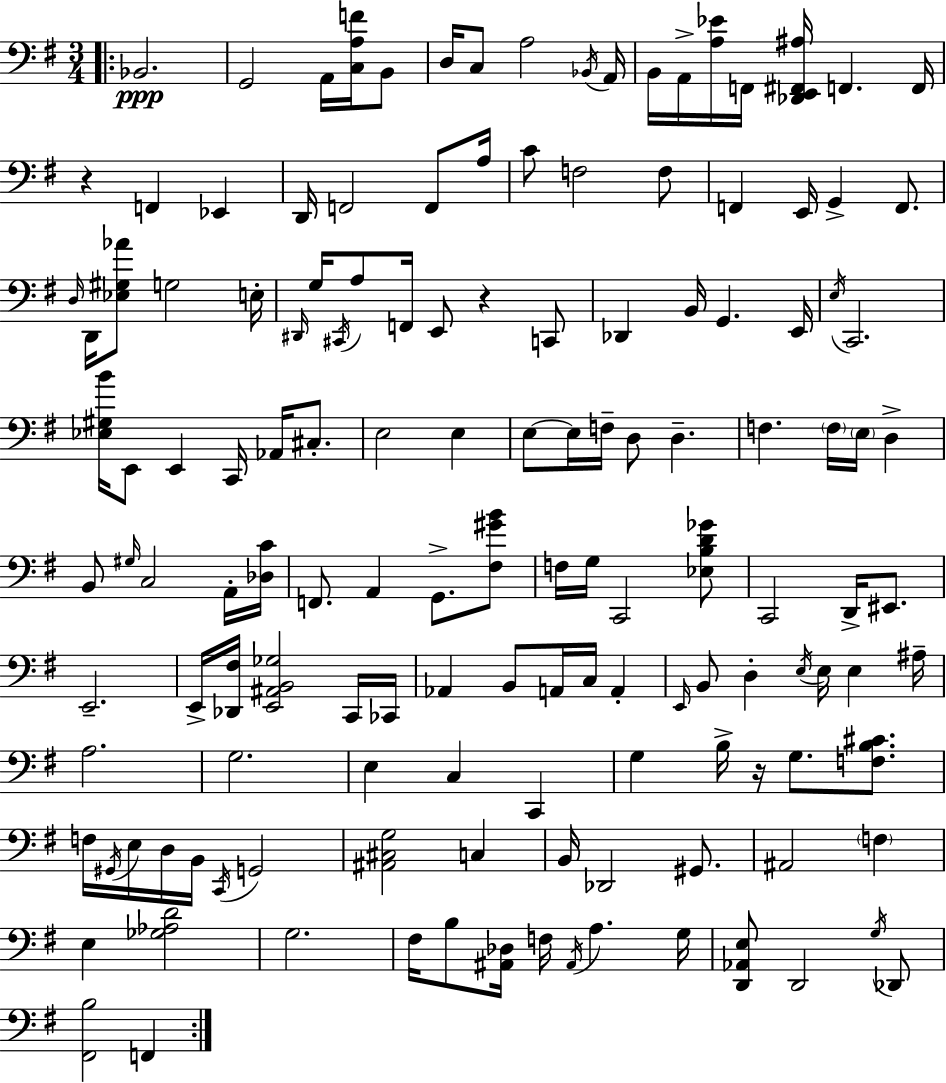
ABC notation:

X:1
T:
M:3/4
L:1/8
K:Em clef=bass
|: !ppp!_B,,6 | G,,4 A,,/2 [C,A,=F]/2 B,, | D,/2 C, A,4 {/_B,,/2} A,,/2 | B,,/2 !accent!A,,/2 [A,_E]/2 =F,,/2 [_D,,=E,,^F,,^A,]/2 =F,,3 =F,,/2 |
z2 =F,,2 _E,,2 | D,,/2 =F,,4 =F,, A,/2 | C =F,4 =F, | =F,,2 E,,/2 !accent!G,,2 =F,,3/2 |
{D,/2} D,,/2 [_E,^G,_A] =G,4 .=E,/2 | {^D,,/2} G,/2 {/^C,,/2} A, =F,,/2 E,, z2 =C,, | _D,,2 B,,/2 G,,3 E,,/2 | {/E,/2} C,,6 |
[_E,^G,B]/2 =E,, =E,,2 C,,/2 _A,,/2 .^C,3/2 | E,4 E,2 | E,- E,/2 !tenuto!=F,/2 D, !tenuto!D,3 | =F,3 =F,/2 E,/2 !accent!D,2 |
B,, {^G,/2} C,4 .A,,/2 [_D,C]/2 | =F,,3/2 A,,2 !accent!G,,3/2 [^F,^GB] | =F,/2 G,/2 C,,4 [_E,B,D_G] | C,,4 !accent!D,,/2 ^E,,3/2 |
!tenuto!E,,6 | !accent!E,,/2 [_D,,F,]/2 [E,,^A,,B,,_G,]4 C,,/2 _C,,/2 | _A,,2 B,, =A,,/2 C,/2 .=A,,2 | {E,,/2} B,, .D,2 {/E,/2} E,/2 E,2 !tenuto!^A,/2 |
A,6 | G,6 | E,2 C,2 C,,2 | G,2 !accent!B,/2 z/2 G,3/2 [=F,B,^C]3/2 |
=F,/2 {/^G,,/2} E,/2 D,/2 B,,/2 {/C,,/2} =G,,4 | [^A,,^C,G,]4 =C,2 | B,,/2 _D,,4 ^G,,3/2 | ^A,,4 =F,2 |
E,2 [_G,_A,D]4 | G,6 | F,/2 B, [^A,,_D,]/2 =F,/2 {/^A,,/2} =A,3 G,/2 | [D,,_A,,E,] D,,4 {/G,/2} _D,, |
[F,,B,]4 =F,,2 :|